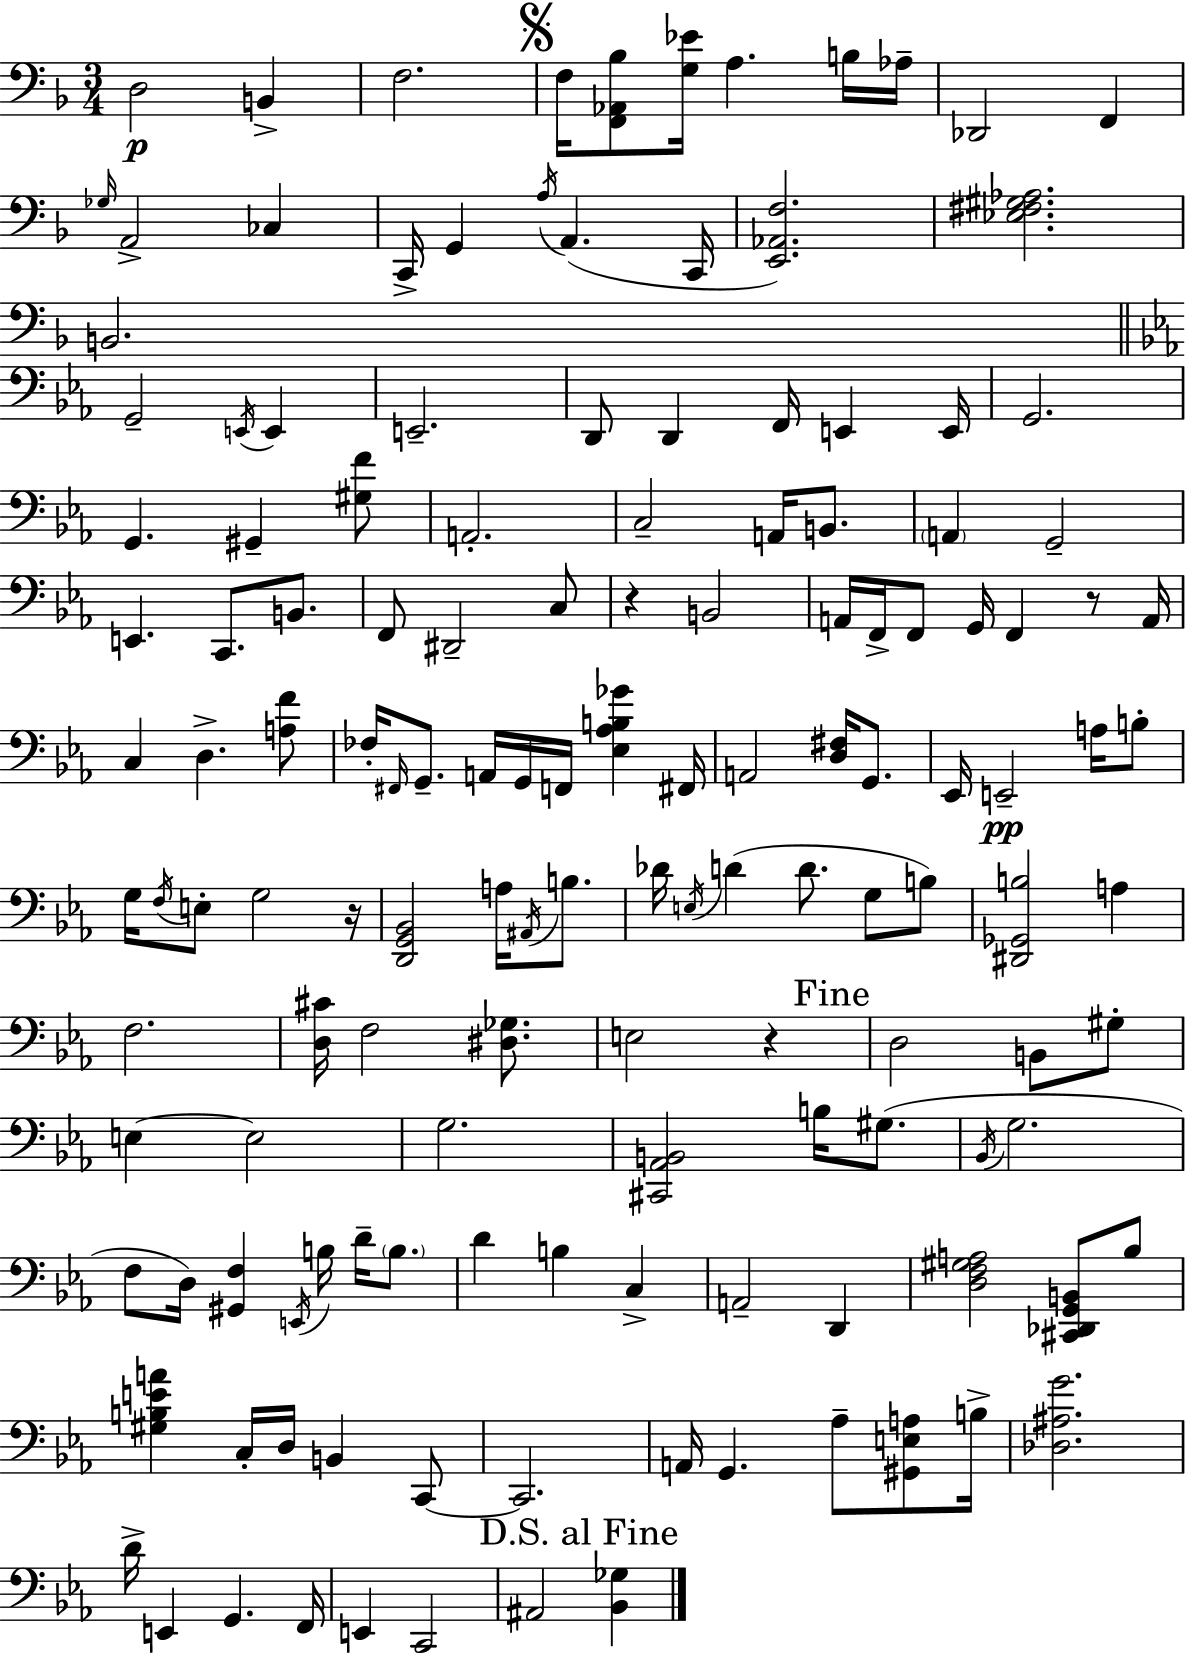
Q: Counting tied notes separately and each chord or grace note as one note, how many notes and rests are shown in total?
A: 143